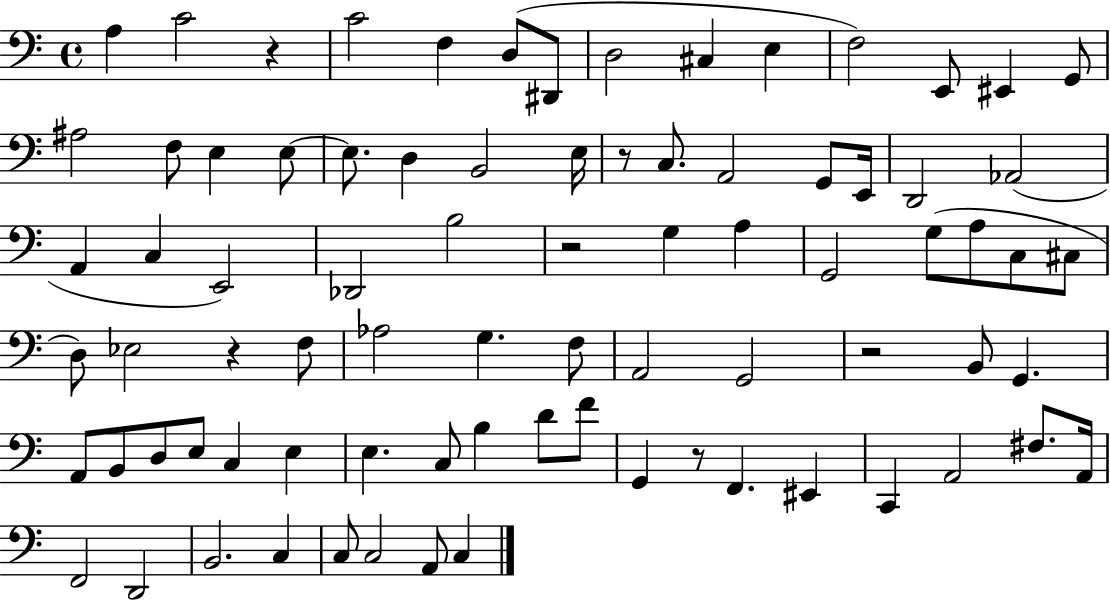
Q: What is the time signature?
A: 4/4